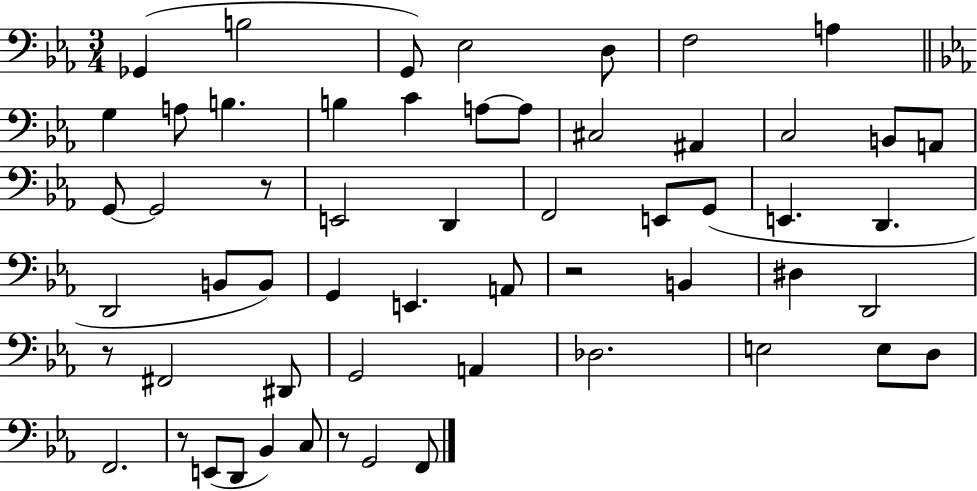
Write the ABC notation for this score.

X:1
T:
M:3/4
L:1/8
K:Eb clef=bass
(_G,,2 =B,4 | G,,) E,4 D, | F,4 =A,2 ||
K:Cm clef=bass
G,2 =A, =B,3 | =B,2 C2 =A,- =A, | ^C,4 ^A,,2 | C,4 =B,, =A,, |
G,,- G,,4 z | =E,,4 D,,2 | F,,4 =E,, (G,, | =E,,3 D,,3 |
D,,4 =B,, =B,,) | G,,2 =E,,3 =A,, | z4 =B,,2 | ^D,2 =D,,4 |
z ^F,,4 ^D,, | G,,4 =A,,2 | _D,6 | =E,4 =E, D, |
F,,6 | z (=E,, D,, B,,2) C, | z G,,4 F,, |]